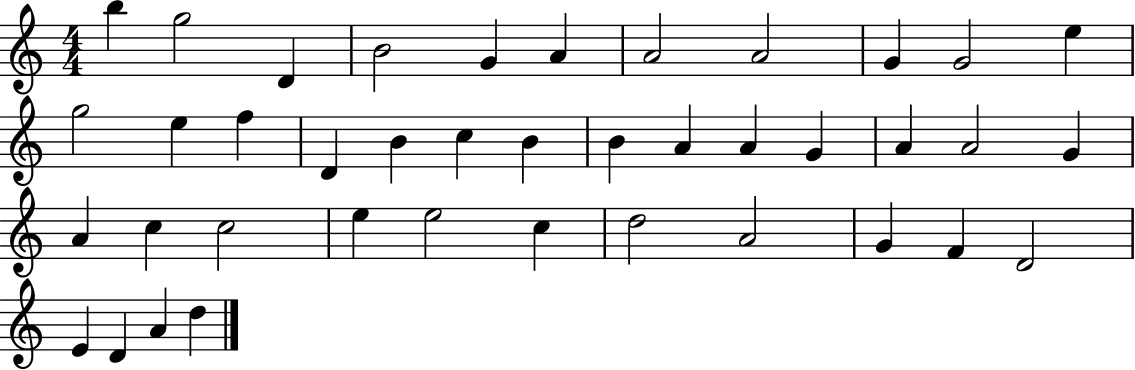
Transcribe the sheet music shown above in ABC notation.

X:1
T:
M:4/4
L:1/8
K:C
b2 g4 D2 | B4 G2 A2 | A4 A4 | G2 G4 e2 |
g4 e2 f2 | D2 B2 c2 B2 | B2 A2 A2 G2 | A2 A4 G2 |
A2 c2 c4 | e2 e4 c2 | d4 A4 | G2 F2 D4 |
E2 D2 A2 d2 |]